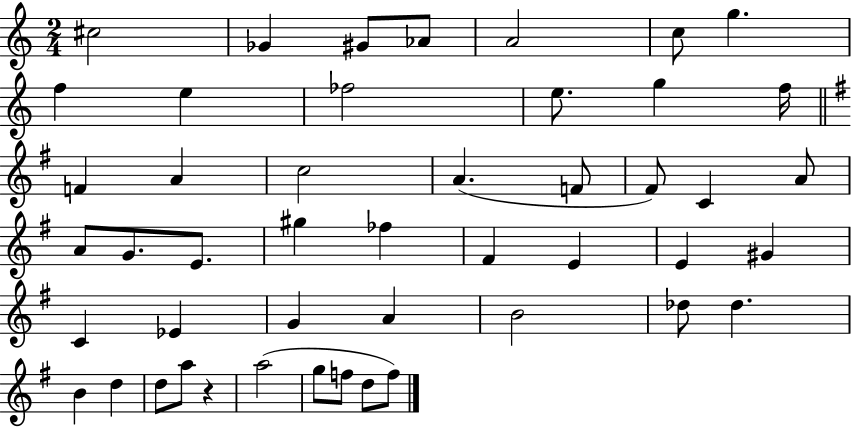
C#5/h Gb4/q G#4/e Ab4/e A4/h C5/e G5/q. F5/q E5/q Fb5/h E5/e. G5/q F5/s F4/q A4/q C5/h A4/q. F4/e F#4/e C4/q A4/e A4/e G4/e. E4/e. G#5/q Fb5/q F#4/q E4/q E4/q G#4/q C4/q Eb4/q G4/q A4/q B4/h Db5/e Db5/q. B4/q D5/q D5/e A5/e R/q A5/h G5/e F5/e D5/e F5/e